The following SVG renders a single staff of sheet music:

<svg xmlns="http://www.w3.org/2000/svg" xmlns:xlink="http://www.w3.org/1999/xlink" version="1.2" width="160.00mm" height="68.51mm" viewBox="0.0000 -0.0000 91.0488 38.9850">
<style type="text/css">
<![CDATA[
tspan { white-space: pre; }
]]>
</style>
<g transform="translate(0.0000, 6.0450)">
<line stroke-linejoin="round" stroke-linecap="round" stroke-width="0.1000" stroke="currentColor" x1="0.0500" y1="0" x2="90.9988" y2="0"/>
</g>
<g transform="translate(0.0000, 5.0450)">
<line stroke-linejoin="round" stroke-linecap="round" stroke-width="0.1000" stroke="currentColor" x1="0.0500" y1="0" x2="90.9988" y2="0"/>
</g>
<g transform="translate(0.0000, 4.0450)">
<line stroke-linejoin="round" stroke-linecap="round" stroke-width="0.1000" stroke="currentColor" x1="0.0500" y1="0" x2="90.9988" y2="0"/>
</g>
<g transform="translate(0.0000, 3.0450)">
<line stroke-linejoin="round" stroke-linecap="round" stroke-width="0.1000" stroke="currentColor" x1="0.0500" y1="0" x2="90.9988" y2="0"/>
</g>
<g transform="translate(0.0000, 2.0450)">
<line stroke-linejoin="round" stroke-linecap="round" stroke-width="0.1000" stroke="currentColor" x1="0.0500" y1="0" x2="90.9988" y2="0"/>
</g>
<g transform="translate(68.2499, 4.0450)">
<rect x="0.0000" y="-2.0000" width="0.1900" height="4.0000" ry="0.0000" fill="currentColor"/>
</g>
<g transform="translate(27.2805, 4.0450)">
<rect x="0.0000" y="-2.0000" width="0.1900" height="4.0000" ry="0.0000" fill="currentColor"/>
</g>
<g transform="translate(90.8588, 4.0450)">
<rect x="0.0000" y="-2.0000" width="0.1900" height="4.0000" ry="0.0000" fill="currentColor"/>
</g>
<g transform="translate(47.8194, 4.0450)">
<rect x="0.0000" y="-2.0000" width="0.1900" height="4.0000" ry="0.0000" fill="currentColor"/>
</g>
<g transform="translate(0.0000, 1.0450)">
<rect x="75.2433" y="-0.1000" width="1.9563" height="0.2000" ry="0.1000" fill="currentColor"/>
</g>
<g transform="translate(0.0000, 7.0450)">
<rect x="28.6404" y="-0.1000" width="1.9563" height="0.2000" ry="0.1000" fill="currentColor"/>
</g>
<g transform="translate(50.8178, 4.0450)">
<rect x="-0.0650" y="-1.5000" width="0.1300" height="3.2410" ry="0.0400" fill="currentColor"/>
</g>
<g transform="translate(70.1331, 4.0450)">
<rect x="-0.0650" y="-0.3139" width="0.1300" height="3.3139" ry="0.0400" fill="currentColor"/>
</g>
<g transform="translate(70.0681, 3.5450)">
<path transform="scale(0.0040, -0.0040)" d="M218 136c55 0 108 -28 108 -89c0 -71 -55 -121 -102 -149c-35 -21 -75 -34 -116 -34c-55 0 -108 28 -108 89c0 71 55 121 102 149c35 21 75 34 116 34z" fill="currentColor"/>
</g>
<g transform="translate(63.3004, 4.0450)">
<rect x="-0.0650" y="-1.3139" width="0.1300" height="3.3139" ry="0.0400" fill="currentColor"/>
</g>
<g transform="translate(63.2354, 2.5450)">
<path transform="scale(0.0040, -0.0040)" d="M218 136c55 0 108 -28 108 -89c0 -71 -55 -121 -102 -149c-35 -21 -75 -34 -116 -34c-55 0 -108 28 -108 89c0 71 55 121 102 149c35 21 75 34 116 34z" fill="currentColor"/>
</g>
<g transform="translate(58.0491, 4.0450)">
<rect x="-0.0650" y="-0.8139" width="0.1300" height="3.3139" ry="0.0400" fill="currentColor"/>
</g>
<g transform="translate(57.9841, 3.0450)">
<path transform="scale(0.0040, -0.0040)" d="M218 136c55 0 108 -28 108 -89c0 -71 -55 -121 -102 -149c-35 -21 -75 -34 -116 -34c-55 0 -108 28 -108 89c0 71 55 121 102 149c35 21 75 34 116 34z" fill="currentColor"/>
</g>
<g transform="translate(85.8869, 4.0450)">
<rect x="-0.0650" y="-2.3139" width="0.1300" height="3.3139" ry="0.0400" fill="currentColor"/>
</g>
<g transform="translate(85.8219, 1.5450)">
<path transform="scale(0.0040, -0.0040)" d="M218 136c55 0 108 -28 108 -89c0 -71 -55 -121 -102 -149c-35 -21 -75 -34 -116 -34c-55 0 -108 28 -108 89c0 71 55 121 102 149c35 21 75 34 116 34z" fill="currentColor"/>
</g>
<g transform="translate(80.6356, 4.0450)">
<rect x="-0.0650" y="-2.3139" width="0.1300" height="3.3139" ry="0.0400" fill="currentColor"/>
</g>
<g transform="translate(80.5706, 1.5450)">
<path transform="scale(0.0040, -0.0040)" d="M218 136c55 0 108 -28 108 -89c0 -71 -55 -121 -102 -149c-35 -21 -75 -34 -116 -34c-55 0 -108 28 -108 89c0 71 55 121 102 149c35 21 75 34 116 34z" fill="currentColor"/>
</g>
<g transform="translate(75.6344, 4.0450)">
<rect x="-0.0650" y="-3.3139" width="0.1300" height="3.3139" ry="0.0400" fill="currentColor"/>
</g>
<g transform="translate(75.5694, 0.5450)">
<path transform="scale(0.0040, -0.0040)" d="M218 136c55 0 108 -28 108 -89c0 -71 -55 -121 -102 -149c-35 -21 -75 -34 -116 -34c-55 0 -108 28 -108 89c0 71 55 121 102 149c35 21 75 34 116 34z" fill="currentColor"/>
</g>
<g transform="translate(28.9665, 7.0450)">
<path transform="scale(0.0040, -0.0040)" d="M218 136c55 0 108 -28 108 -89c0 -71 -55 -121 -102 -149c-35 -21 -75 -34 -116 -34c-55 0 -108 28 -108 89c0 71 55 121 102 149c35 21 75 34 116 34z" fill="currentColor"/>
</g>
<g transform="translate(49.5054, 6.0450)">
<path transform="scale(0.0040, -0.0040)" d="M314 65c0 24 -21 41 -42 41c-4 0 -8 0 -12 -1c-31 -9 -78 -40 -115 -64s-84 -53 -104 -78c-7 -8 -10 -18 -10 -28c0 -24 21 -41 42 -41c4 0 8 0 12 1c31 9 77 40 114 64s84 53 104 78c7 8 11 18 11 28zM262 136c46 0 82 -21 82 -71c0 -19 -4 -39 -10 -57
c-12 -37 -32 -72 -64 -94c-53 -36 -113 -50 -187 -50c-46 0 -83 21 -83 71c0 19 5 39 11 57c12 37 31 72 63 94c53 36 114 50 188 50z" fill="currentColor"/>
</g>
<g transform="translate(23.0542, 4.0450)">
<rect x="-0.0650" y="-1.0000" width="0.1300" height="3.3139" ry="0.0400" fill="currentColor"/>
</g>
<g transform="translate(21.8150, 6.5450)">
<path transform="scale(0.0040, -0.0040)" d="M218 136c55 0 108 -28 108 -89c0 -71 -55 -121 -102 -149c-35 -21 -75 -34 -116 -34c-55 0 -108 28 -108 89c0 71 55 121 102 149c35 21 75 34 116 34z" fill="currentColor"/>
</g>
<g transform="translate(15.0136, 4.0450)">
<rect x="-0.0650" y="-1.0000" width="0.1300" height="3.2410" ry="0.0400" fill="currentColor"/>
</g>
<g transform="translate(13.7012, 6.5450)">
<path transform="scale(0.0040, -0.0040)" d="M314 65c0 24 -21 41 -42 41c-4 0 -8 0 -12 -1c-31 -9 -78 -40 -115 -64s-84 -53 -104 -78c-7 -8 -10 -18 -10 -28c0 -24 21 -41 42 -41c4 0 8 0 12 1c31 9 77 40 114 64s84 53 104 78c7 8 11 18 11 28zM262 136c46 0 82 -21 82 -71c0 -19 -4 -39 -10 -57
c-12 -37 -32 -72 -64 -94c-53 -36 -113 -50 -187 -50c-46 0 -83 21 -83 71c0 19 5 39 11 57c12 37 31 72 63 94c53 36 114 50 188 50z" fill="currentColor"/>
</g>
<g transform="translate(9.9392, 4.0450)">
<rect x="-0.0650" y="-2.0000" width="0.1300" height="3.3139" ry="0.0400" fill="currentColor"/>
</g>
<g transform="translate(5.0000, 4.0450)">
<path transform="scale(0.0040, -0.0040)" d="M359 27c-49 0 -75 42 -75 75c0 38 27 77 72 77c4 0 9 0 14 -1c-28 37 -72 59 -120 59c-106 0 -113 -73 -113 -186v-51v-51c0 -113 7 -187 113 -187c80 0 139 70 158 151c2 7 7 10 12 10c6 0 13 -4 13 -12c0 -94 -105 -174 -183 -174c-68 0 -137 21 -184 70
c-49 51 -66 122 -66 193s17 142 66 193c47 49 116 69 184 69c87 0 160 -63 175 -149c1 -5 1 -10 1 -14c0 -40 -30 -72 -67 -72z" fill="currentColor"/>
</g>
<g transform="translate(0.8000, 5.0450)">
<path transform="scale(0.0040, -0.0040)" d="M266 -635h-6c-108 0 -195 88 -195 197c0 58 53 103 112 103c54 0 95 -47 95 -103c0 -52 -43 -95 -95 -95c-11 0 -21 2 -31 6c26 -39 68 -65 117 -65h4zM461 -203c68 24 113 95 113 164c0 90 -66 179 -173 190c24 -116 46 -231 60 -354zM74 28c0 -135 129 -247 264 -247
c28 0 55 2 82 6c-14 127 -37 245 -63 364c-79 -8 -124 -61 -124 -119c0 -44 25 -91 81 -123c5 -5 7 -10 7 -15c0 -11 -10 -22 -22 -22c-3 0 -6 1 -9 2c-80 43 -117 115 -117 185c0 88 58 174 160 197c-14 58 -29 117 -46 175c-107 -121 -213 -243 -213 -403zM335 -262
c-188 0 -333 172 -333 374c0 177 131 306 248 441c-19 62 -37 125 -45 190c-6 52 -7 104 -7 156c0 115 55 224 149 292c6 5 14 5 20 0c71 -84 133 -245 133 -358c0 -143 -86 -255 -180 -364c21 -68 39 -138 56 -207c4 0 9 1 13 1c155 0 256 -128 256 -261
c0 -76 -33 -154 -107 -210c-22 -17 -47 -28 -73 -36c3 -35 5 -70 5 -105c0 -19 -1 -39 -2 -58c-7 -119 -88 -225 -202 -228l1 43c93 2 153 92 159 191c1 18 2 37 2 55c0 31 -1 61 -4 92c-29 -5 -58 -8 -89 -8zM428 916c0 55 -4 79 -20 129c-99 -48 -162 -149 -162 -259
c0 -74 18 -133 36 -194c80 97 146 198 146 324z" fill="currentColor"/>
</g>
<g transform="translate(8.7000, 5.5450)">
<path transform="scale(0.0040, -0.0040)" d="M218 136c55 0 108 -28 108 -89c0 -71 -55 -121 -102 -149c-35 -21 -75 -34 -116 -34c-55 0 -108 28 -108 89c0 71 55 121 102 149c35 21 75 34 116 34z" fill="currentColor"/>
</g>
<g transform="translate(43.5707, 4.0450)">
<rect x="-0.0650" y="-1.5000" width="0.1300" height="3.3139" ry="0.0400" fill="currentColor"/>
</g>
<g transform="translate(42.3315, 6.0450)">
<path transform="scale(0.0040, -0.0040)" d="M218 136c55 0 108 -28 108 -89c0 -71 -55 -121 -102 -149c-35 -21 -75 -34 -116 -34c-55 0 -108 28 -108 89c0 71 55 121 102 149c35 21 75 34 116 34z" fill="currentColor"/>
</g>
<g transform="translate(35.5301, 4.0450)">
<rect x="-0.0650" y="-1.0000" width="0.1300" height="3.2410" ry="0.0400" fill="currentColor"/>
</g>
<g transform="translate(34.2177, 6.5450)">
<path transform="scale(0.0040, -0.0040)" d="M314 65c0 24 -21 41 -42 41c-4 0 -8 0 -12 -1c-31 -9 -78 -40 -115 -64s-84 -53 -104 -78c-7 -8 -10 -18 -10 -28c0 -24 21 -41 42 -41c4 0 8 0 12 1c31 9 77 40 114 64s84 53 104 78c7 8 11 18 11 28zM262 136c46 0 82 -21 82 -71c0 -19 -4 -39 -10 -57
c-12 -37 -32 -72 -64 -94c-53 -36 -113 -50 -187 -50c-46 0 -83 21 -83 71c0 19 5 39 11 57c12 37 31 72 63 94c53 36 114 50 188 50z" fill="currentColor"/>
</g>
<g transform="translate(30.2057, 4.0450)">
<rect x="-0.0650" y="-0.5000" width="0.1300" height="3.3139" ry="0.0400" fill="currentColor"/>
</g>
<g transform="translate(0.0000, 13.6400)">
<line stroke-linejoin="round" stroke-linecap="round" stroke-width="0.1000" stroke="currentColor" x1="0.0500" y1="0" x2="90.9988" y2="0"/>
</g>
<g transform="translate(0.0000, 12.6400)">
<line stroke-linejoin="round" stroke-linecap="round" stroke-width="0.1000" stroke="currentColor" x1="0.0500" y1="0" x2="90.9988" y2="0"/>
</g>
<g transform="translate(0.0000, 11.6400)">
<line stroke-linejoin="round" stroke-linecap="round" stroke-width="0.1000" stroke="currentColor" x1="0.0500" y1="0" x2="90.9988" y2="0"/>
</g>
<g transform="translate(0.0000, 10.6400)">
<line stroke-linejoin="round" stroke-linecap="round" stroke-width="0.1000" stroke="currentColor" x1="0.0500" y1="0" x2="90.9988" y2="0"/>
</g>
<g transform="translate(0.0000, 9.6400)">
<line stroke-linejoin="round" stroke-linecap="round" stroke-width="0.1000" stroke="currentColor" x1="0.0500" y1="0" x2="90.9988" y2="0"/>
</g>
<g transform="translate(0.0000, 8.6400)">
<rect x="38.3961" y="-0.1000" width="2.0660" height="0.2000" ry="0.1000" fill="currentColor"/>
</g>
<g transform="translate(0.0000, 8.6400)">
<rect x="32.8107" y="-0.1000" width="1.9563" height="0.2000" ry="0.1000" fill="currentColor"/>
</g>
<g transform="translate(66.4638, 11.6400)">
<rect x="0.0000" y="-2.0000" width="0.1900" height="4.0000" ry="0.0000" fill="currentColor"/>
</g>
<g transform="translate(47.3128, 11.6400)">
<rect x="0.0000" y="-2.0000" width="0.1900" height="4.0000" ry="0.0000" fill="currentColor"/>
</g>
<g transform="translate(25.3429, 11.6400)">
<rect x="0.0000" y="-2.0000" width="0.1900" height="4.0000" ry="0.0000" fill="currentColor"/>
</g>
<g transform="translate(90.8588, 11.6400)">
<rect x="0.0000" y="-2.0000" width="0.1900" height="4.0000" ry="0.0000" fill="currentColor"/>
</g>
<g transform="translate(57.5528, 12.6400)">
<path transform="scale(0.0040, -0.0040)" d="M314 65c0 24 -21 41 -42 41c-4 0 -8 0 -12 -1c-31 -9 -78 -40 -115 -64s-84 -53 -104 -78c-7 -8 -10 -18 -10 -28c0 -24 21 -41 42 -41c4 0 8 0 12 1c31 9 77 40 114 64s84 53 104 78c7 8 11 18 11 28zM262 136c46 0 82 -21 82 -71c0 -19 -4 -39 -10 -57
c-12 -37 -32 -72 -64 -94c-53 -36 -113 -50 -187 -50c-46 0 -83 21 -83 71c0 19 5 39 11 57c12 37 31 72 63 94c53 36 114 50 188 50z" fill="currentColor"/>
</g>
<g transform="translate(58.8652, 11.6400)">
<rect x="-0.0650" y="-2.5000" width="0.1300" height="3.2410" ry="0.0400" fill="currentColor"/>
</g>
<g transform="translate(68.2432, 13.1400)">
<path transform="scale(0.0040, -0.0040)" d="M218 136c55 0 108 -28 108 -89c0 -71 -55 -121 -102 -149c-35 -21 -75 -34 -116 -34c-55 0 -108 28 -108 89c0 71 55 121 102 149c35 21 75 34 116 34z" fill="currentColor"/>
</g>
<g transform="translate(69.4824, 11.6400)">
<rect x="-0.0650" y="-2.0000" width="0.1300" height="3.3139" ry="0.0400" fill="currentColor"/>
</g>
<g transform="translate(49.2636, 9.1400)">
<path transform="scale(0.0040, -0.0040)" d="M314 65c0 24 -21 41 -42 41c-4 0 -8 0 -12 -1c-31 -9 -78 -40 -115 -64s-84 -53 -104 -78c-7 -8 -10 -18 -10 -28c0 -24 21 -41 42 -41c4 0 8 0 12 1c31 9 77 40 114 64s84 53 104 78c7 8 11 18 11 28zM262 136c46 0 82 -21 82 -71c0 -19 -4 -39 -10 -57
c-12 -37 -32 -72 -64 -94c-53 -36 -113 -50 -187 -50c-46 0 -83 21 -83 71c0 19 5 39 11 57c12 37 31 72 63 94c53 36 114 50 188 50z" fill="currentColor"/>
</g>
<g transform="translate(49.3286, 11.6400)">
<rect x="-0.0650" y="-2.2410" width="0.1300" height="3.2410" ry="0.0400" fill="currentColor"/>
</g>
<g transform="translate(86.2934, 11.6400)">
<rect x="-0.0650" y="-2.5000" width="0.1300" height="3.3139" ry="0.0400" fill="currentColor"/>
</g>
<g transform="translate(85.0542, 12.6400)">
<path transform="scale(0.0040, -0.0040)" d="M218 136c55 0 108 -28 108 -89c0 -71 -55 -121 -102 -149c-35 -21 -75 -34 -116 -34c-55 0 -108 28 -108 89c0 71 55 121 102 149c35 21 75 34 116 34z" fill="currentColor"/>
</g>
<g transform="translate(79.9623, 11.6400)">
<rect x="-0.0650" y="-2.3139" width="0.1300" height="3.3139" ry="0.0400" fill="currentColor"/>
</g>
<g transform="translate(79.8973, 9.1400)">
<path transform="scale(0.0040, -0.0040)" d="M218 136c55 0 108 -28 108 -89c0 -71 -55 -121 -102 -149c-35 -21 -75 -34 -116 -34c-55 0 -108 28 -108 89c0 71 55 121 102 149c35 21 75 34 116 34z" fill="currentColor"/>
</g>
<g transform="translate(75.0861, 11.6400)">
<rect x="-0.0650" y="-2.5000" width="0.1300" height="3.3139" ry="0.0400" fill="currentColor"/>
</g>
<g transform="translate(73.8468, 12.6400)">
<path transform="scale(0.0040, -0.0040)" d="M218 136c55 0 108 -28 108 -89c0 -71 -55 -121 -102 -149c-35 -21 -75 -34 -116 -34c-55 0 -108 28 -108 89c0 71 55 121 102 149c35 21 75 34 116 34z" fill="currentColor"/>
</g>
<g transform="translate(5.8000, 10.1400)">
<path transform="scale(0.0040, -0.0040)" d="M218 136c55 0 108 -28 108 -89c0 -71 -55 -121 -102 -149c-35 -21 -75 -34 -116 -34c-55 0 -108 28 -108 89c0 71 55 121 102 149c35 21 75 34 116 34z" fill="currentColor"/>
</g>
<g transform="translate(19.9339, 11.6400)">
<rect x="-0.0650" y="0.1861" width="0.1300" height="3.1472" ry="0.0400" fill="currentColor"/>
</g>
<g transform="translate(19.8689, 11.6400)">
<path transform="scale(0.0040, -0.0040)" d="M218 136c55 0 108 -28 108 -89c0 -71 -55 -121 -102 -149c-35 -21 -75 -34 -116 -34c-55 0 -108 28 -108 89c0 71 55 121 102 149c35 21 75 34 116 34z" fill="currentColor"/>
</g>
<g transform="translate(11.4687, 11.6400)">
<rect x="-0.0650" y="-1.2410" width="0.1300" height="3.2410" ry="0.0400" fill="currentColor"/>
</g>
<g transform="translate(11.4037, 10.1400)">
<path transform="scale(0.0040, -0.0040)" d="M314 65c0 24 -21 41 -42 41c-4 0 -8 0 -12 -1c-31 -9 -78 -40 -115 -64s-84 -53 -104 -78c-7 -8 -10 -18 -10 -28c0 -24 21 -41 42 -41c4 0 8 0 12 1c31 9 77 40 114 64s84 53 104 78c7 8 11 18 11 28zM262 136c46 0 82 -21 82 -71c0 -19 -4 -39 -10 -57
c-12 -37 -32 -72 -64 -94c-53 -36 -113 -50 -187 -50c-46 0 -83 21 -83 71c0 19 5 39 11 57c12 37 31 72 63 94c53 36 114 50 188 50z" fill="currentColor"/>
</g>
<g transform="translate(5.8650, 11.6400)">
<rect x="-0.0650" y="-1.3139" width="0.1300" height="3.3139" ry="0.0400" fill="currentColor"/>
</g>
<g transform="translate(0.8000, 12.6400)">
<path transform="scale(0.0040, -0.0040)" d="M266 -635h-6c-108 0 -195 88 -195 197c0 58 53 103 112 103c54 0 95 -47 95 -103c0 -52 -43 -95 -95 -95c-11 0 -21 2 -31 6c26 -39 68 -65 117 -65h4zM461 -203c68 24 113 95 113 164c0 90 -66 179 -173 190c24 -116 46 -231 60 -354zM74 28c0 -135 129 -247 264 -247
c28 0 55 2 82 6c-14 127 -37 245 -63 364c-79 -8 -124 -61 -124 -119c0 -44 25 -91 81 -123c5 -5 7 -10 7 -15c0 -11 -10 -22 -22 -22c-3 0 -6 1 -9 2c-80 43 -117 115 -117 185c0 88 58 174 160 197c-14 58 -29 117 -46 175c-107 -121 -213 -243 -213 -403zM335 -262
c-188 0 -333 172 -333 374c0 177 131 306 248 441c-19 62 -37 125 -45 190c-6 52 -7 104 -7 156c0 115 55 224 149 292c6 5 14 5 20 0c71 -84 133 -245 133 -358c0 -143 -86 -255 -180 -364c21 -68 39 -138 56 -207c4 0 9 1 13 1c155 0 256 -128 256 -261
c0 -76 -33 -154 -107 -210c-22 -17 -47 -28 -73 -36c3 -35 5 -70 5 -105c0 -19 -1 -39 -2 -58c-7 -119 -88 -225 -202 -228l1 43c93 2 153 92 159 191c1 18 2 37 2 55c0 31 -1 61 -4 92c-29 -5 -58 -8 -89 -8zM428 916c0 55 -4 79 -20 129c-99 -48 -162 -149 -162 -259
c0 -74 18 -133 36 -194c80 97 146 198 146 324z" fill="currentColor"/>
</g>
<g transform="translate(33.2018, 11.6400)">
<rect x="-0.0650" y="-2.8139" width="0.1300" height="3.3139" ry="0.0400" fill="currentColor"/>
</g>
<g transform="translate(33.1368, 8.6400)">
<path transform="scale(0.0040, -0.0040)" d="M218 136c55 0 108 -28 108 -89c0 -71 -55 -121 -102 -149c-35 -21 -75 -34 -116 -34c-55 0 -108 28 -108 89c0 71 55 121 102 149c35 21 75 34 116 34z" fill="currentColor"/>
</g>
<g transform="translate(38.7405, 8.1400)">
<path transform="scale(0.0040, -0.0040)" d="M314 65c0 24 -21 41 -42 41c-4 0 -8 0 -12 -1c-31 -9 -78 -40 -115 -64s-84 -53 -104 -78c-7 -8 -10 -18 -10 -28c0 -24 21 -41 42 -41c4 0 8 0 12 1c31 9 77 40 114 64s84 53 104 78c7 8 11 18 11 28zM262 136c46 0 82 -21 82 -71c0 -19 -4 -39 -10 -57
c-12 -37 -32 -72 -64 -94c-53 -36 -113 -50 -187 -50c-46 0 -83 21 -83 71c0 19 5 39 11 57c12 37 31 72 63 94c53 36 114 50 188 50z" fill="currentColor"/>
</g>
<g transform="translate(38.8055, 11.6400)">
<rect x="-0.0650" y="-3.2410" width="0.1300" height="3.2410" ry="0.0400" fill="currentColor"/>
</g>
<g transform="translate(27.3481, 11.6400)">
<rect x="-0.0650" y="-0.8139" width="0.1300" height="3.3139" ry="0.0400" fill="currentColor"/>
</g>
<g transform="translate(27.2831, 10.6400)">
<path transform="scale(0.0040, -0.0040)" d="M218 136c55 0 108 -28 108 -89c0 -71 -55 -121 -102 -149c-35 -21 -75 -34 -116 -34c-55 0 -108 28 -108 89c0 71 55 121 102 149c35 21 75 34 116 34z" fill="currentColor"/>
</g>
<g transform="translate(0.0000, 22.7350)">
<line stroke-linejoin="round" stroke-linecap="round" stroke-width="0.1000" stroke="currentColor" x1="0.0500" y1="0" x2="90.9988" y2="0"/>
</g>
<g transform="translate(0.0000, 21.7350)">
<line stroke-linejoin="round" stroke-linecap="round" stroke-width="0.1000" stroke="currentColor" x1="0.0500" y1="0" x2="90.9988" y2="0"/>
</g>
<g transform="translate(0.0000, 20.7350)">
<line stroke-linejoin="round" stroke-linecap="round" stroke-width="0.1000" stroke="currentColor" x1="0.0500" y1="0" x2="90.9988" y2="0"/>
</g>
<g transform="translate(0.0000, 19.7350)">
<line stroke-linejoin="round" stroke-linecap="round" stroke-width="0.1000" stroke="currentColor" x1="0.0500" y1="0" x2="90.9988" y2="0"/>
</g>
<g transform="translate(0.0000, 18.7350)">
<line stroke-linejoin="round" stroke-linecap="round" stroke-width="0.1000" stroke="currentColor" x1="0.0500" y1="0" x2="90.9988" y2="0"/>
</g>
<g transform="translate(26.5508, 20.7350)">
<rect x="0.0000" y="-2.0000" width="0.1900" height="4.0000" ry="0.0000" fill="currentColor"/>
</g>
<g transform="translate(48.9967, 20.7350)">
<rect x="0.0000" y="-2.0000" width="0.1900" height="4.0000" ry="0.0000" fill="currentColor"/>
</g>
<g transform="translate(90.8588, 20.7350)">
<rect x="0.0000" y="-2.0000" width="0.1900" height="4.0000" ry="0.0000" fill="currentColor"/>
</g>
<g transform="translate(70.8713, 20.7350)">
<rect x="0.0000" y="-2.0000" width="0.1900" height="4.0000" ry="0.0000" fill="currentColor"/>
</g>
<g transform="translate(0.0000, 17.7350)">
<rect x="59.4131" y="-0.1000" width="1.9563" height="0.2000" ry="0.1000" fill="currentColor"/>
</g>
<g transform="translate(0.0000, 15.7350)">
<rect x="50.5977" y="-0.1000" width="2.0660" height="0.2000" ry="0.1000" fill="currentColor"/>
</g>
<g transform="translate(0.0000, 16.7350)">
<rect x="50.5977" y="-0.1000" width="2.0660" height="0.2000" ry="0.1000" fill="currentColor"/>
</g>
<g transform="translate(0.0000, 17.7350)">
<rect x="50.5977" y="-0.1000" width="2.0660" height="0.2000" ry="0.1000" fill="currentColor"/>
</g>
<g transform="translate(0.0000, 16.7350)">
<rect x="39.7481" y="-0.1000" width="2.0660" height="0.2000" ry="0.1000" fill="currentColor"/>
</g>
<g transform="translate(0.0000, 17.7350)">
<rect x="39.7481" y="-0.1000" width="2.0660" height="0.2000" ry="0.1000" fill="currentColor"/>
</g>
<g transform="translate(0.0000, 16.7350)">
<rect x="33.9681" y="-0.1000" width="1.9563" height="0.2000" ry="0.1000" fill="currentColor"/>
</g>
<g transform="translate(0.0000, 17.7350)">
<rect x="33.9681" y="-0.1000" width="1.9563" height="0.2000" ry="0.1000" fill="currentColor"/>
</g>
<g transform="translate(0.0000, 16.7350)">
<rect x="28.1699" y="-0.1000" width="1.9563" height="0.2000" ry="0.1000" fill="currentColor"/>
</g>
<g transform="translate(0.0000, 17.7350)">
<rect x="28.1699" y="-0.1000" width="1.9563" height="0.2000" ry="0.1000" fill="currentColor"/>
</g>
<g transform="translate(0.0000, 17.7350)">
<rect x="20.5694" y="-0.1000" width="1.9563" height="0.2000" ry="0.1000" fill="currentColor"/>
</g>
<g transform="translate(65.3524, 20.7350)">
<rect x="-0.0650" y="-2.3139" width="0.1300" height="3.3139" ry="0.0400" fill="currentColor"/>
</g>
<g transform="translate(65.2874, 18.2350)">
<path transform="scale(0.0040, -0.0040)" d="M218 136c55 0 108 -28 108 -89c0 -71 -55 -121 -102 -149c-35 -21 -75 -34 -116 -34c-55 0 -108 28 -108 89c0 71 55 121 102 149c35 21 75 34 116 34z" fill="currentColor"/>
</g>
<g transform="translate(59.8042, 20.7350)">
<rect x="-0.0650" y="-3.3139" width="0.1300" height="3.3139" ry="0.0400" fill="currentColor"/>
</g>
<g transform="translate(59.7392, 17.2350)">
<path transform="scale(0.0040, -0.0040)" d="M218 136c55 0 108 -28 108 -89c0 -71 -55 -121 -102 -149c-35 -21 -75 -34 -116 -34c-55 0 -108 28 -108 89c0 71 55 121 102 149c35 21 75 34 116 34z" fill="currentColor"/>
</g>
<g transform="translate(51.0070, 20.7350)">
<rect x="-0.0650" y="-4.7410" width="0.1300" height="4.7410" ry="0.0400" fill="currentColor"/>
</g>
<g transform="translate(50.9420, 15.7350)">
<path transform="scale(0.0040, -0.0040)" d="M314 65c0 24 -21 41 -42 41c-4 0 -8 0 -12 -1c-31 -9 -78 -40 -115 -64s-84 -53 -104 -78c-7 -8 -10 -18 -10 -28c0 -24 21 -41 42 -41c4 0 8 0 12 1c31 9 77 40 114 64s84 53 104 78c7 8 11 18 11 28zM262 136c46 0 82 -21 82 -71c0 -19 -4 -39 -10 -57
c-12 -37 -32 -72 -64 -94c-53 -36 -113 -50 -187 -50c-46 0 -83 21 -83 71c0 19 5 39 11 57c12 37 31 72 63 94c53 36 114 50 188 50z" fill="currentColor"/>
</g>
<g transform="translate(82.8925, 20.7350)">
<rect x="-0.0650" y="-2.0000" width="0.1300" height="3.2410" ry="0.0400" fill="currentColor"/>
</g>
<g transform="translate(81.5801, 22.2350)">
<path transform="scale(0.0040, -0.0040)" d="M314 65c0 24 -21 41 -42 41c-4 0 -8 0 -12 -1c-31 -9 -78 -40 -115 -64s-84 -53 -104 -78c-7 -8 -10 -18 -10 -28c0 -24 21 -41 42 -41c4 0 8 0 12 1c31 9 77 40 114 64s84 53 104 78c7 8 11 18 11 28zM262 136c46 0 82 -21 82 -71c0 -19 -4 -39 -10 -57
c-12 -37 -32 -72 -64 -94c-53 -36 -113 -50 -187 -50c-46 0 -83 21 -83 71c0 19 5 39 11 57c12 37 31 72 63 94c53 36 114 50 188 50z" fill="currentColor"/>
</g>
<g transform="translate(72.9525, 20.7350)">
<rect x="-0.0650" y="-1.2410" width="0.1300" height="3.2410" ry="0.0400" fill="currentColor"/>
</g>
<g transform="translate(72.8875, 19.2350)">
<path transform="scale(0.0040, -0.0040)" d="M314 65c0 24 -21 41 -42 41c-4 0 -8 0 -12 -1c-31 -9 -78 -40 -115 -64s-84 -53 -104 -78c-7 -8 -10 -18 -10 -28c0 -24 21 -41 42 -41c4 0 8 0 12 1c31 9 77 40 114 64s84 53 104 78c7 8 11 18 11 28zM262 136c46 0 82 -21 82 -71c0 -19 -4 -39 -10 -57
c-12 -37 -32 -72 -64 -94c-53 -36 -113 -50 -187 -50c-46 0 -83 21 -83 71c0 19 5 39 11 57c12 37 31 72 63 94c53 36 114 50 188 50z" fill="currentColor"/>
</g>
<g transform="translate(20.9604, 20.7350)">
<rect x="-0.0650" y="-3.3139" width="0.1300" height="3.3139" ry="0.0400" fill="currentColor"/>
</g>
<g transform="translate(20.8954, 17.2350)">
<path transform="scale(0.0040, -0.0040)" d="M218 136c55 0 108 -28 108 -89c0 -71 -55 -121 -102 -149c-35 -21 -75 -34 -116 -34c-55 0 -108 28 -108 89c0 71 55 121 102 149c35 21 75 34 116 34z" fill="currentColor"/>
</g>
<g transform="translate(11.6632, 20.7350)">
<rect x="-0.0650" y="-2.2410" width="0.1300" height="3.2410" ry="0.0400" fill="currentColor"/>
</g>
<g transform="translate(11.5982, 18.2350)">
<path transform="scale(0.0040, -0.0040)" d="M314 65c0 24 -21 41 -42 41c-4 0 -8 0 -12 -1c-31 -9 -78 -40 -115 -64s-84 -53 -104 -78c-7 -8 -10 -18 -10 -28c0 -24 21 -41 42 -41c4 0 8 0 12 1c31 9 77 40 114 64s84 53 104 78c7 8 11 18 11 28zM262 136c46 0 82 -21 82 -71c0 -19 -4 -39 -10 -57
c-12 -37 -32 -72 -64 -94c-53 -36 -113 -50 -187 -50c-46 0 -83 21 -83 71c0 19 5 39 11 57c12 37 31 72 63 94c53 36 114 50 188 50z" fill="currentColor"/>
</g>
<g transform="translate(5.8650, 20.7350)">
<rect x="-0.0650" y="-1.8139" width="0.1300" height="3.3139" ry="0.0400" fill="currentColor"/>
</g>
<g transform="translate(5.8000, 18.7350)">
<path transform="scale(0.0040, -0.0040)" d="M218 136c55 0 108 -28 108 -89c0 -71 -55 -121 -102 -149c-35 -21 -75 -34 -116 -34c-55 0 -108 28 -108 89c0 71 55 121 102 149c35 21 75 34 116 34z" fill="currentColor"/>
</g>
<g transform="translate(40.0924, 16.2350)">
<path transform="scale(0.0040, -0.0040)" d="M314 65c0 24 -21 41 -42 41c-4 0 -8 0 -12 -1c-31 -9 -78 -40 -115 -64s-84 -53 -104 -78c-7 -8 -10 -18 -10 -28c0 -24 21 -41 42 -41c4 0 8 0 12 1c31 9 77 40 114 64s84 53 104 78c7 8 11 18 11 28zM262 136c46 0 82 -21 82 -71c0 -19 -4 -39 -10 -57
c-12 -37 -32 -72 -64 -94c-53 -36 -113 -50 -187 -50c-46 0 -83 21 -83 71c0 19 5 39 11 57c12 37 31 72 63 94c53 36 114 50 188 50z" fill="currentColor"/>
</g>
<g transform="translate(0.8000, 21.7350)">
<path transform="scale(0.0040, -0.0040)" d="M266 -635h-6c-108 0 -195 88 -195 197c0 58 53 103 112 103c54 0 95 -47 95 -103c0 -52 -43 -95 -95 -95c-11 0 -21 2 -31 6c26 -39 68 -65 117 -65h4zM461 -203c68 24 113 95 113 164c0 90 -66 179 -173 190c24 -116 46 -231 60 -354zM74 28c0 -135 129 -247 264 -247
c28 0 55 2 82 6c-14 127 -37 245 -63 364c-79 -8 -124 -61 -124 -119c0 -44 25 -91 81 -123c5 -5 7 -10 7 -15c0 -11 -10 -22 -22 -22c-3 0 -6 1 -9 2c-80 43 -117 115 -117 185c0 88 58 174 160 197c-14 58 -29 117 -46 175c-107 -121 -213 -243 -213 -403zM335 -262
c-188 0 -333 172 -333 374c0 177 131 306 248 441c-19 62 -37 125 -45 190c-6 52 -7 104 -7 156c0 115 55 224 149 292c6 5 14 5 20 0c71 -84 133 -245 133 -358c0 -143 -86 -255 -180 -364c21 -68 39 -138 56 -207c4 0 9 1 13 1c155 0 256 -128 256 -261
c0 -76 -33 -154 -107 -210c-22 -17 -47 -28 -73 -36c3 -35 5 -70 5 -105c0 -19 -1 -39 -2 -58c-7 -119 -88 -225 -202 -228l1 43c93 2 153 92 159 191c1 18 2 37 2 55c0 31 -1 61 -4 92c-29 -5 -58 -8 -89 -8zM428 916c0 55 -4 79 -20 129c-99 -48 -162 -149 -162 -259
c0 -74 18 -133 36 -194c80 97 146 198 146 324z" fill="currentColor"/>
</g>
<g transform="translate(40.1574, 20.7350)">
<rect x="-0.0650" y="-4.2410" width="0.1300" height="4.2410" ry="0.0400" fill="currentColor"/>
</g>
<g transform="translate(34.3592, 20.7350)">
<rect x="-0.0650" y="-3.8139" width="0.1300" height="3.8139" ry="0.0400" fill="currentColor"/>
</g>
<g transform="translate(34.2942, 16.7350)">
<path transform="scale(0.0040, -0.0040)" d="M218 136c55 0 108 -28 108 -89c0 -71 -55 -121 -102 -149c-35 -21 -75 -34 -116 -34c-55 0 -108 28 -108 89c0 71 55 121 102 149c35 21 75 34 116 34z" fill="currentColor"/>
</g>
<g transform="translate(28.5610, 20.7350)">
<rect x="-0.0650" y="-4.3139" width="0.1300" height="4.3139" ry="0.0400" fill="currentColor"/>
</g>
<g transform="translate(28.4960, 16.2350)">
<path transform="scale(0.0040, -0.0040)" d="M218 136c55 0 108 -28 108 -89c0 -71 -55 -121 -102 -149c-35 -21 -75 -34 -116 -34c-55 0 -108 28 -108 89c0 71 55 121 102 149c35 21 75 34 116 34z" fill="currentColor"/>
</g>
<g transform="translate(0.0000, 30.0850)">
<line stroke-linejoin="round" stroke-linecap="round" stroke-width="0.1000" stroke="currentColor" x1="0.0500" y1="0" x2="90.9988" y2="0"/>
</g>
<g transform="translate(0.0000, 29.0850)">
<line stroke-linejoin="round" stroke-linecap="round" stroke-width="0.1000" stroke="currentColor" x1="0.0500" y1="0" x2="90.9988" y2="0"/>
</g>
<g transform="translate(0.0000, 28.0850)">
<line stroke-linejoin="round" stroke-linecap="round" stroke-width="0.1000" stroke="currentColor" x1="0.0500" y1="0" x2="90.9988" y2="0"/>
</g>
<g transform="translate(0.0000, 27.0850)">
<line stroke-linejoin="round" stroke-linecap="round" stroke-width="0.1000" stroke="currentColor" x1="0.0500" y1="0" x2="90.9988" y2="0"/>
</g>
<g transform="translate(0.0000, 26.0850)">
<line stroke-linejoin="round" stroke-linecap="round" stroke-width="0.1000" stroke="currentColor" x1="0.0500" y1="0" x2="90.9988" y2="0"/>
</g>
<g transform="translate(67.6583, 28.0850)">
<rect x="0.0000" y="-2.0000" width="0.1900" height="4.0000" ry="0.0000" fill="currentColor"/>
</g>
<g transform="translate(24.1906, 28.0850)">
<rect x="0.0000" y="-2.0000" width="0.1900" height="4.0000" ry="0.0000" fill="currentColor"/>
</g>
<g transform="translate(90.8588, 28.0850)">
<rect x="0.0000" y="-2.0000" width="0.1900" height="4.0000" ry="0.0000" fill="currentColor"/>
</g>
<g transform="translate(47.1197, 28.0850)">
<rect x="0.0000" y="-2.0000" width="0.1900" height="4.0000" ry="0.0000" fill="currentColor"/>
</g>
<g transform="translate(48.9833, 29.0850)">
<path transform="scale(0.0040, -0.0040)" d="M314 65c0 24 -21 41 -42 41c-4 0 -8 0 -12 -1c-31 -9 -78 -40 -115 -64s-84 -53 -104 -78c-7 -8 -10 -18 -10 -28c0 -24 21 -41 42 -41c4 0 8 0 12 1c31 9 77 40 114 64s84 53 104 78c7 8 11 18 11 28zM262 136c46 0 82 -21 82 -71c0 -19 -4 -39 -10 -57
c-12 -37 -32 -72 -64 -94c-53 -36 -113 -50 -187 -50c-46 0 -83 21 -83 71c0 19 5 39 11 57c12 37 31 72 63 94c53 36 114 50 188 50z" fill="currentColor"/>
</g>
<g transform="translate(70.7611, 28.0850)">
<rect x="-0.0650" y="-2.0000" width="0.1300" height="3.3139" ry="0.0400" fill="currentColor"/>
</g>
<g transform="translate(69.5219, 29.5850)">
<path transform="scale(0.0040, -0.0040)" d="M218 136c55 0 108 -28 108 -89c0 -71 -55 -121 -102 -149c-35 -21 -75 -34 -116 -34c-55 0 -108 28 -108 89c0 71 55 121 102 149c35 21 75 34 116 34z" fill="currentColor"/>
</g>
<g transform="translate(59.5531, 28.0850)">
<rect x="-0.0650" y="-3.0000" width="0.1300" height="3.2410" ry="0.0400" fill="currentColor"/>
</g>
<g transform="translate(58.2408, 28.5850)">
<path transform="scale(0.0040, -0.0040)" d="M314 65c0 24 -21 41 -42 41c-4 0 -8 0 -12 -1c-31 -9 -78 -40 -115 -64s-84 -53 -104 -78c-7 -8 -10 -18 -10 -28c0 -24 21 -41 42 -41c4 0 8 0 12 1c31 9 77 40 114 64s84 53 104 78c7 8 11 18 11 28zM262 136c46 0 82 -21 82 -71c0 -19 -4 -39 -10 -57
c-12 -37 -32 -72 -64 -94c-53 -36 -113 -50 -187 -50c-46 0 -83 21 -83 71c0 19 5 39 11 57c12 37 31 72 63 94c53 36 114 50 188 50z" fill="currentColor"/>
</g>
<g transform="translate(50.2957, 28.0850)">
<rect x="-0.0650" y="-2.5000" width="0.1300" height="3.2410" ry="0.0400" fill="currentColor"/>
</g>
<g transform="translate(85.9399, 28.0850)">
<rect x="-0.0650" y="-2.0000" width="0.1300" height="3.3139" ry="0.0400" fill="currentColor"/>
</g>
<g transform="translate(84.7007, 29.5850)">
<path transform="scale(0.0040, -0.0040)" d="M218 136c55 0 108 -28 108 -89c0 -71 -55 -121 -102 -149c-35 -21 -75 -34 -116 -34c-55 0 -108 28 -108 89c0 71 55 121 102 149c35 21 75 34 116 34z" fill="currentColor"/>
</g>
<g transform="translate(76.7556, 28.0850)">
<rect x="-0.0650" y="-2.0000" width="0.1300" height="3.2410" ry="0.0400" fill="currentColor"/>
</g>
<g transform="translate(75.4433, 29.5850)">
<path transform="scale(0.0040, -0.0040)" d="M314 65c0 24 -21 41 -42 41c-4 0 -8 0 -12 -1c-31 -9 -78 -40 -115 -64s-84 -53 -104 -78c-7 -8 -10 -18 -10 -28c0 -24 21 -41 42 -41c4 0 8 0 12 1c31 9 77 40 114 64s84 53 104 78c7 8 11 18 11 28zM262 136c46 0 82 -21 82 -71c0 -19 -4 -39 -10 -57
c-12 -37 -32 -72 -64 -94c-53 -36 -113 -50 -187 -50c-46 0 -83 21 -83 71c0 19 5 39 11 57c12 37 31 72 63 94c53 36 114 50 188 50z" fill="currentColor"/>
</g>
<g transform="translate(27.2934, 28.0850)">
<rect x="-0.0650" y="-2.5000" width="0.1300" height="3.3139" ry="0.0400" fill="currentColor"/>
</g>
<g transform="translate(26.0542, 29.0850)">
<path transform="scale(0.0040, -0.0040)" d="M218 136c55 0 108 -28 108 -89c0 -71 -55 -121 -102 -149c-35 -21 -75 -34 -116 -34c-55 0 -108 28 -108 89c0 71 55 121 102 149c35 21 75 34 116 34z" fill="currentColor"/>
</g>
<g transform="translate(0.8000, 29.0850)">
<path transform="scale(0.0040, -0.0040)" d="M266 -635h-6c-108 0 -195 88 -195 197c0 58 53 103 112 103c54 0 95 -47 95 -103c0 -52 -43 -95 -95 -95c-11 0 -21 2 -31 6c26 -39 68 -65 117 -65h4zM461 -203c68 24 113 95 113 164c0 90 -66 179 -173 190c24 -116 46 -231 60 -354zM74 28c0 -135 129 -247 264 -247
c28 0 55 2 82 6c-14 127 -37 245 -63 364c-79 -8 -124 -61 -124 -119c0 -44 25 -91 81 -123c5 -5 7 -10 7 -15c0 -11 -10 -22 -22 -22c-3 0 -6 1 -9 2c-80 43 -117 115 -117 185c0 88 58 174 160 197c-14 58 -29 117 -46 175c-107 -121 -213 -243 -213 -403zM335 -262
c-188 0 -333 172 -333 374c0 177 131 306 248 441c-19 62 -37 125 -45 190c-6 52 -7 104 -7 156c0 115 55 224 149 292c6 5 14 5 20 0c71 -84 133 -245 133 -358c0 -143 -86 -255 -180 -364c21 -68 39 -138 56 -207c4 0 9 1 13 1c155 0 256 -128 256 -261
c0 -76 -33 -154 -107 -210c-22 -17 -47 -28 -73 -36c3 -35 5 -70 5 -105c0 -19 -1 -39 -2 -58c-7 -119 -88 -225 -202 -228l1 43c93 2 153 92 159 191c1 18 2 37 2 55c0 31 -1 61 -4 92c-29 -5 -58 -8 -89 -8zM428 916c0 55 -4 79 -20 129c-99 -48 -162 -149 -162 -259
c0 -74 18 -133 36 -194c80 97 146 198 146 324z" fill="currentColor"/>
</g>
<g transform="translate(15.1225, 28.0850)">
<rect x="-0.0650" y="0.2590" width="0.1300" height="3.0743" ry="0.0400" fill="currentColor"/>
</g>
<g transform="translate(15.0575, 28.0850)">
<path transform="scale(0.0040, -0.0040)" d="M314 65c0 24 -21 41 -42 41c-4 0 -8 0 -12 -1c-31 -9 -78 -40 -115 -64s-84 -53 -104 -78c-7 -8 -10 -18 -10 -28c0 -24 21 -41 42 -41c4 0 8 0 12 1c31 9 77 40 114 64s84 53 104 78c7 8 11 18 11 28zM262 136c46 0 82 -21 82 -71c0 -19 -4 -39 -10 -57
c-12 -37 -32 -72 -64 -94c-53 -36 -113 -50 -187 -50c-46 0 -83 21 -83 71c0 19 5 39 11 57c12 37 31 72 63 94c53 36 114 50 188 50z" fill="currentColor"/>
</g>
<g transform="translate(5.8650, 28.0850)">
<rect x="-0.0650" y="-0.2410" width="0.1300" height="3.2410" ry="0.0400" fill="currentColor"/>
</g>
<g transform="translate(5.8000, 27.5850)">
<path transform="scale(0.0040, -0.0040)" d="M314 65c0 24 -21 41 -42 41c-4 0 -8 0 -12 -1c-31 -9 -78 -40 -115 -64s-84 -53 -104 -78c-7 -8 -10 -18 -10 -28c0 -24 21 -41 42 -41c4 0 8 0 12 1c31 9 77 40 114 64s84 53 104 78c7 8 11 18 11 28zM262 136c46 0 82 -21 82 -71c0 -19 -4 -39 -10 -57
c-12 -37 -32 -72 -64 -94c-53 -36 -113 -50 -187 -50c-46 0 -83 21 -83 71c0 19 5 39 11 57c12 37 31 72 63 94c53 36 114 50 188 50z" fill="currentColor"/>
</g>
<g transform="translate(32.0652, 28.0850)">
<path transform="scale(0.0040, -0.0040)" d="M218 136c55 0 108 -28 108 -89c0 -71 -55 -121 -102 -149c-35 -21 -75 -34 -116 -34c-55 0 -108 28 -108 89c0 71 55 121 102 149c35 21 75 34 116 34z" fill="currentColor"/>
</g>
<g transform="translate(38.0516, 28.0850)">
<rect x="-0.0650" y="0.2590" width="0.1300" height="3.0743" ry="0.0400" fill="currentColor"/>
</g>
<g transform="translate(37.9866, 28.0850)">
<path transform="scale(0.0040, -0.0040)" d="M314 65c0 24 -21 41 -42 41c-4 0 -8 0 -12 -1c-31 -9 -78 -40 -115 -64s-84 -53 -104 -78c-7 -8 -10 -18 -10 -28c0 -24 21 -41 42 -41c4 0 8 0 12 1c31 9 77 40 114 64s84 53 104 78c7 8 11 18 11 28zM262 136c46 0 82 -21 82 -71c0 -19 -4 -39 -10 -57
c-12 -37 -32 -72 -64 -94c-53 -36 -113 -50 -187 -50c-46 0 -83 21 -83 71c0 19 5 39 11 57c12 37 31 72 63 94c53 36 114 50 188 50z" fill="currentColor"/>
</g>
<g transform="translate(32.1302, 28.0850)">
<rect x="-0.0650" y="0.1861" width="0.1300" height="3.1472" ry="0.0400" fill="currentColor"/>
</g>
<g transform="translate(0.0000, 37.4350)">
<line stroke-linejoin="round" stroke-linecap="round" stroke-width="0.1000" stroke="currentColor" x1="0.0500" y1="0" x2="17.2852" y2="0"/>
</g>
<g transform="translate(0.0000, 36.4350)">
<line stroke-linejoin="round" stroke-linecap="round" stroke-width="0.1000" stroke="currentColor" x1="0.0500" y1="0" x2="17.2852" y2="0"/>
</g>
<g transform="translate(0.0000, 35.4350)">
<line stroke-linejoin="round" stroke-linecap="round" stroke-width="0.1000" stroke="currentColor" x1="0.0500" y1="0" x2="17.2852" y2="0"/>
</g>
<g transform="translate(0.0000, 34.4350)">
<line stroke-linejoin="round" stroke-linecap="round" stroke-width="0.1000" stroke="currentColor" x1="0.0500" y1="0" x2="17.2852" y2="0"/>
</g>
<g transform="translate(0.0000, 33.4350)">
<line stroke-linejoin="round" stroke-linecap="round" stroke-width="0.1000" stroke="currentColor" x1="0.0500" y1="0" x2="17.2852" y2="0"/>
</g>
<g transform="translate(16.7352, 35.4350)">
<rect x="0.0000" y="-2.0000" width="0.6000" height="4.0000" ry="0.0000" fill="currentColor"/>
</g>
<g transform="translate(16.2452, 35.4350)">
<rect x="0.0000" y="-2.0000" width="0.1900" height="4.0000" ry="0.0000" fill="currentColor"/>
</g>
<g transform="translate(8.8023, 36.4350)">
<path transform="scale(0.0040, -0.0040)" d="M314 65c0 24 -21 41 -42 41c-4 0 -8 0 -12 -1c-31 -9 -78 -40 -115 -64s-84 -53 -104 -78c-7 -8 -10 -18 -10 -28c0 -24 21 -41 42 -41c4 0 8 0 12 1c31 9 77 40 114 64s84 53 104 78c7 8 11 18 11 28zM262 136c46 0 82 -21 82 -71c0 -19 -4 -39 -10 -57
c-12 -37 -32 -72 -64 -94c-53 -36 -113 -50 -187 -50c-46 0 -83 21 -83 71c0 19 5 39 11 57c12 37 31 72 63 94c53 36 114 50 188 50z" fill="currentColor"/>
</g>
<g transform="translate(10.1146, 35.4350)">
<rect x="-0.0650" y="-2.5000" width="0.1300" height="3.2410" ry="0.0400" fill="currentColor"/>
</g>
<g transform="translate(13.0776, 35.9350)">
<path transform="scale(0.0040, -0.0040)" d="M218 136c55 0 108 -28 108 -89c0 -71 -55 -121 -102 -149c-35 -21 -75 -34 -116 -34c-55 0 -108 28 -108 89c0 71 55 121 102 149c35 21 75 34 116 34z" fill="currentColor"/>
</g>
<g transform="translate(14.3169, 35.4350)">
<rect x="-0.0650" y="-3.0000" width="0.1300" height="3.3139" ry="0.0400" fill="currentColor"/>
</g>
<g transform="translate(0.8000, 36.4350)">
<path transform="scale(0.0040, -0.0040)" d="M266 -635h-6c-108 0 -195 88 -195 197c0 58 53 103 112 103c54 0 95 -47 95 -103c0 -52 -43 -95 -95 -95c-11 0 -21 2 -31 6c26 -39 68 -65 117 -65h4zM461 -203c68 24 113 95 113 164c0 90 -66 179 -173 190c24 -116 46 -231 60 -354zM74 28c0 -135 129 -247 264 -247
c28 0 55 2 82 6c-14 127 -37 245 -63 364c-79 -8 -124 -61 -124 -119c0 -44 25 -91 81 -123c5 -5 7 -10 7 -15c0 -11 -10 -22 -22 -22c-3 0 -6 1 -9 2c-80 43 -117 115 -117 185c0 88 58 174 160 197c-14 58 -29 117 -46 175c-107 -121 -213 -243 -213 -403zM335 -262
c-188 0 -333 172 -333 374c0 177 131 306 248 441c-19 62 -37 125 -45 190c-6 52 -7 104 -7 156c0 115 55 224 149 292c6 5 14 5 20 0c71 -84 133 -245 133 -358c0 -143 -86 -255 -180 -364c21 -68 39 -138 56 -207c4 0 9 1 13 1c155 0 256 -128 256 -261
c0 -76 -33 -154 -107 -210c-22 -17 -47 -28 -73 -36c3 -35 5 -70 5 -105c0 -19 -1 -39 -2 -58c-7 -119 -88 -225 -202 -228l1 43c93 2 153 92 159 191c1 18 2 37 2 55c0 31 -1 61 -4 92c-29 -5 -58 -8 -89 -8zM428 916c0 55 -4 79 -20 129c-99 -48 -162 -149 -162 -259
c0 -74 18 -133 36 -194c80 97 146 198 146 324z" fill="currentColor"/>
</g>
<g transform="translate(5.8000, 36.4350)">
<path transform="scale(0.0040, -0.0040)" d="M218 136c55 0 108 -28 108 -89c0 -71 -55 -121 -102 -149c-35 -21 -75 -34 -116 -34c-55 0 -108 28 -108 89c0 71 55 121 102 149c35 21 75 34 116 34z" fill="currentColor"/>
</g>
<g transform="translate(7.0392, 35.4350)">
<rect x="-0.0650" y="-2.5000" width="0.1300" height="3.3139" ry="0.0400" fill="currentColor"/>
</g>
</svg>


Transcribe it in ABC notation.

X:1
T:
M:C
L:1/8
K:C
F2 D4 D2 | C2 D4 E2 | E4 d2 e2 | c2 b2 g2 g2 |
e2 e4 B2 | d2 a2 b4 | g4 G4 | F2 G2 g2 G2 |
f2 g4 b2 | d'2 c'2 d'4 | e'4 b2 g2 | e4 F4 |
c4 B4 | G2 B2 B4 | G4 A4 | F2 F4 F2 |
G2 G4 A2 |]